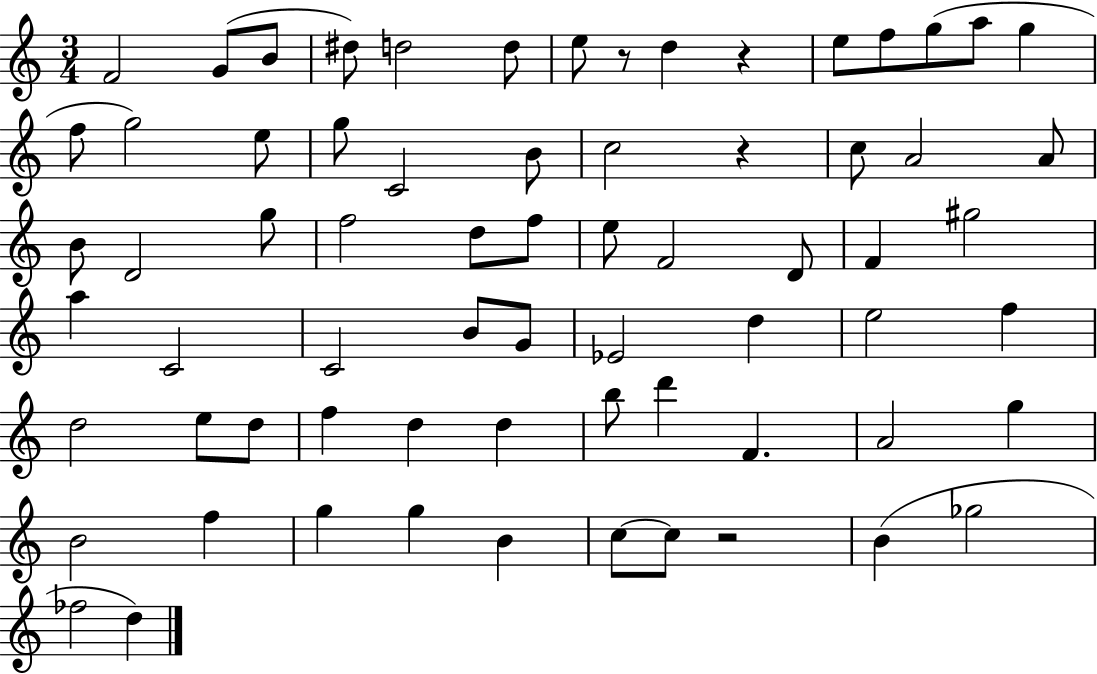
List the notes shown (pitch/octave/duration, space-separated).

F4/h G4/e B4/e D#5/e D5/h D5/e E5/e R/e D5/q R/q E5/e F5/e G5/e A5/e G5/q F5/e G5/h E5/e G5/e C4/h B4/e C5/h R/q C5/e A4/h A4/e B4/e D4/h G5/e F5/h D5/e F5/e E5/e F4/h D4/e F4/q G#5/h A5/q C4/h C4/h B4/e G4/e Eb4/h D5/q E5/h F5/q D5/h E5/e D5/e F5/q D5/q D5/q B5/e D6/q F4/q. A4/h G5/q B4/h F5/q G5/q G5/q B4/q C5/e C5/e R/h B4/q Gb5/h Fb5/h D5/q